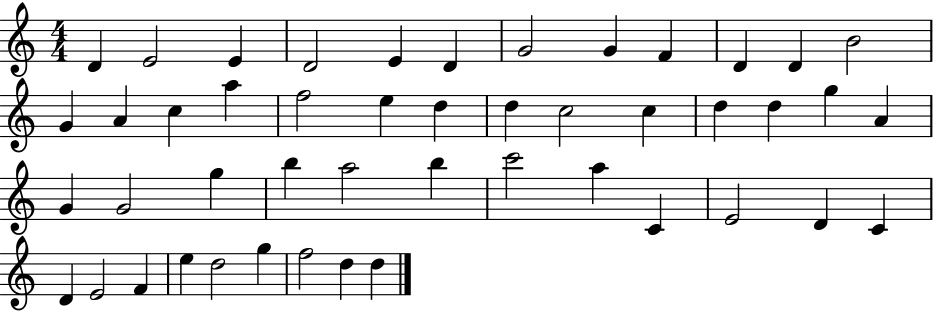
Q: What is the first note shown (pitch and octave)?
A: D4